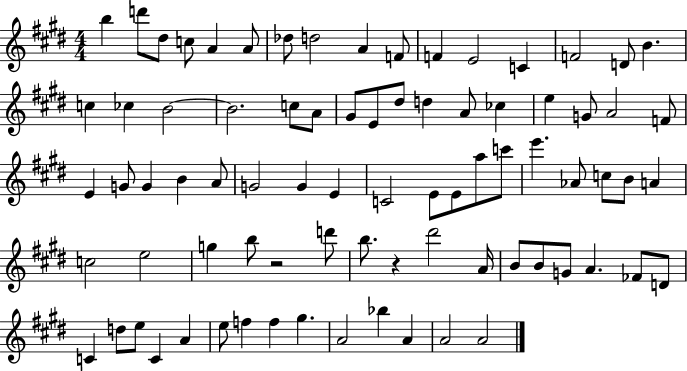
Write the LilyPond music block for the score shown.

{
  \clef treble
  \numericTimeSignature
  \time 4/4
  \key e \major
  b''4 d'''8 dis''8 c''8 a'4 a'8 | des''8 d''2 a'4 f'8 | f'4 e'2 c'4 | f'2 d'8 b'4. | \break c''4 ces''4 b'2~ | b'2. c''8 a'8 | gis'8 e'8 dis''8 d''4 a'8 ces''4 | e''4 g'8 a'2 f'8 | \break e'4 g'8 g'4 b'4 a'8 | g'2 g'4 e'4 | c'2 e'8 e'8 a''8 c'''8 | e'''4. aes'8 c''8 b'8 a'4 | \break c''2 e''2 | g''4 b''8 r2 d'''8 | b''8. r4 dis'''2 a'16 | b'8 b'8 g'8 a'4. fes'8 d'8 | \break c'4 d''8 e''8 c'4 a'4 | e''8 f''4 f''4 gis''4. | a'2 bes''4 a'4 | a'2 a'2 | \break \bar "|."
}